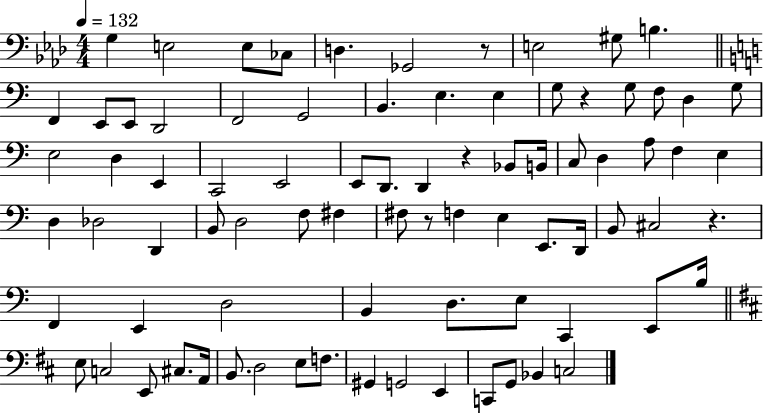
X:1
T:
M:4/4
L:1/8
Q:1/4=132
K:Ab clef=bass
G,2 =E,4 =E, _C, | =D,3 _G,,4 z | =E,4 ^G, =B,3 ||
K:C clef=bass
F,,2 E,, E,, D,,4 | F,,4 G,,4 | B,,3 E,3 E,2 | G, z2 G, F, D,2 G, |
E,4 D,2 E,,2 | C,,4 E,,4 | E,, D,,3/2 D,,2 z2 _B,, =B,,/2 | C, D,2 A, F,2 E,2 |
D,2 _D,4 =D,,2 | B,, D,4 F, ^F,2 | ^F, z =F,2 E,2 E,,3/2 D,,/2 | B,, ^C,4 z3 |
F,,2 E,,2 D,4 | B,,2 D,3/2 E, C,,2 E,, B,/2 ||
K:D clef=bass
E, =C,4 E,, ^C,3/2 A,,/2 | B,,3/2 D,4 E, =F,3/2 | ^G,,2 =G,,4 E,,2 | =C,, G,, _B,,2 =C,4 |]